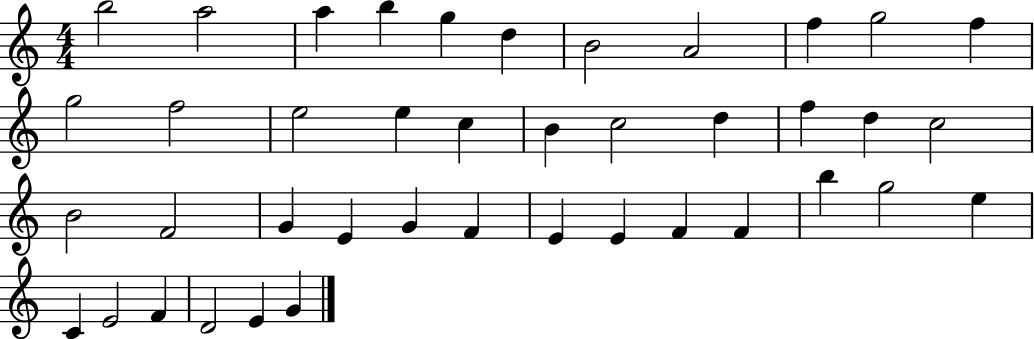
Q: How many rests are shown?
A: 0